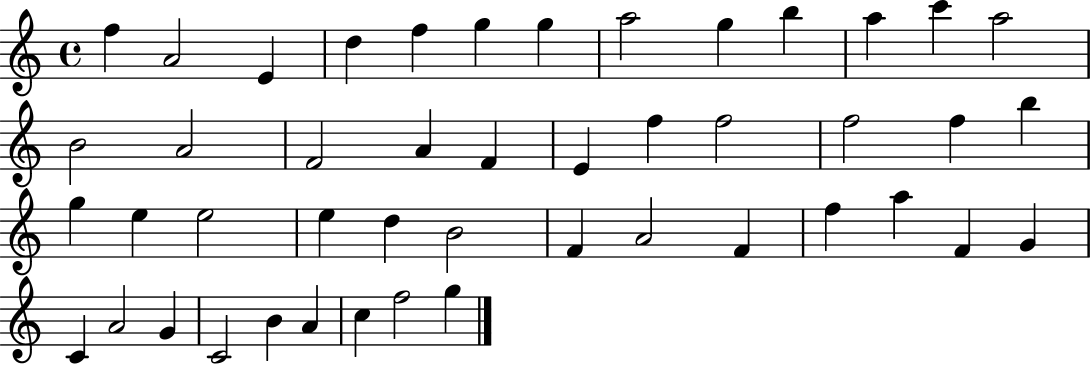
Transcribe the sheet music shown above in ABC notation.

X:1
T:
M:C
L:1/8
K:C
f2 A4 E2 | d2 f2 g2 g2 | a4 g2 b2 | a2 c'2 a4 |
B4 A4 | F4 A2 F2 | E2 f2 f4 | f4 f2 b2 |
g2 e2 e4 | e2 d2 B4 | F2 A4 F2 | f2 a2 F2 G2 |
C2 A4 G2 | C4 B2 A2 | c2 f4 g2 |]